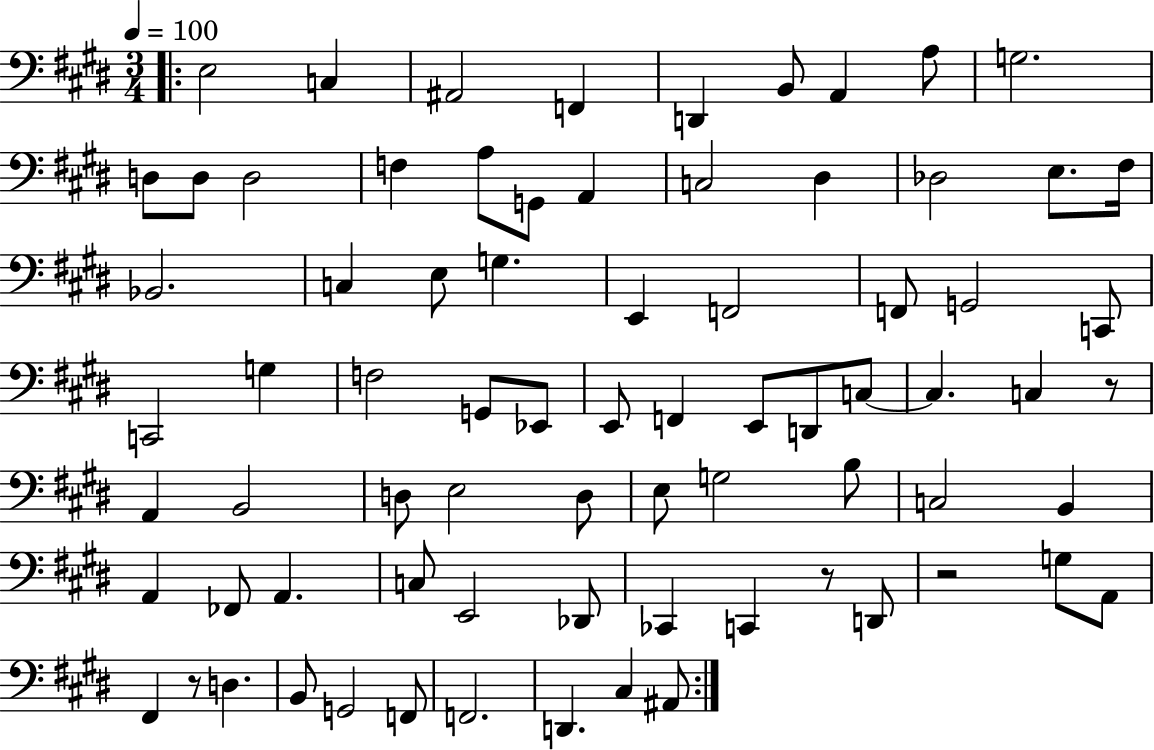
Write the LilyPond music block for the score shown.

{
  \clef bass
  \numericTimeSignature
  \time 3/4
  \key e \major
  \tempo 4 = 100
  \repeat volta 2 { \bar ".|:" e2 c4 | ais,2 f,4 | d,4 b,8 a,4 a8 | g2. | \break d8 d8 d2 | f4 a8 g,8 a,4 | c2 dis4 | des2 e8. fis16 | \break bes,2. | c4 e8 g4. | e,4 f,2 | f,8 g,2 c,8 | \break c,2 g4 | f2 g,8 ees,8 | e,8 f,4 e,8 d,8 c8~ | c4. c4 r8 | \break a,4 b,2 | d8 e2 d8 | e8 g2 b8 | c2 b,4 | \break a,4 fes,8 a,4. | c8 e,2 des,8 | ces,4 c,4 r8 d,8 | r2 g8 a,8 | \break fis,4 r8 d4. | b,8 g,2 f,8 | f,2. | d,4. cis4 ais,8 | \break }
}